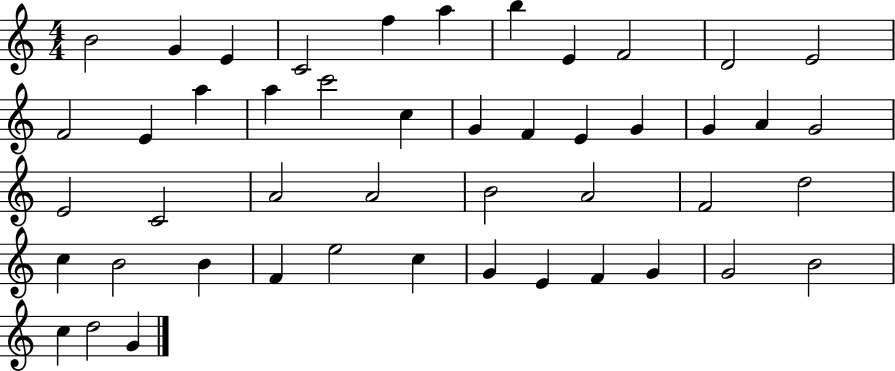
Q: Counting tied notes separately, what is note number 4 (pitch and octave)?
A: C4